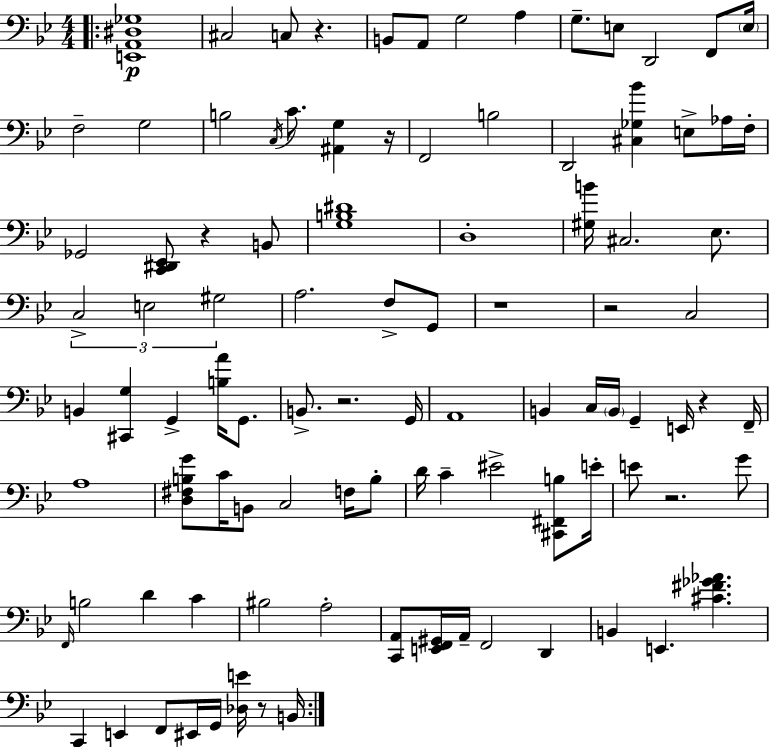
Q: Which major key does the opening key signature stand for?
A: Bb major